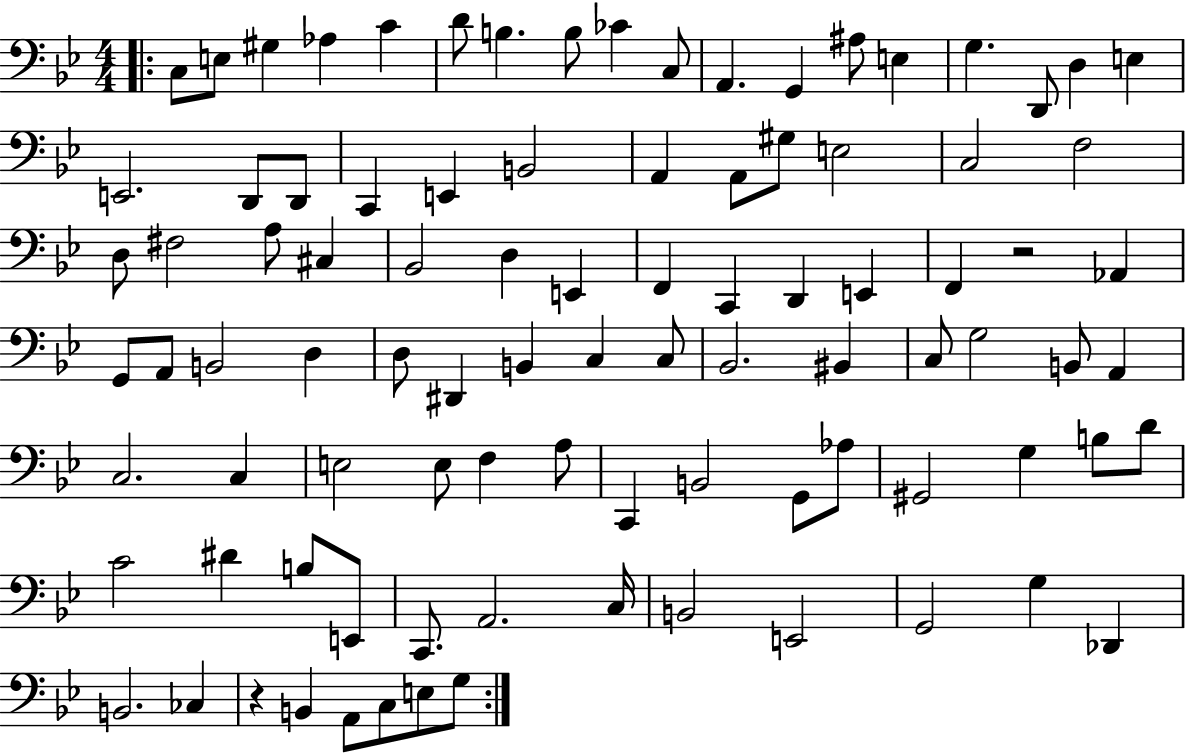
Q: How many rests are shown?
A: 2